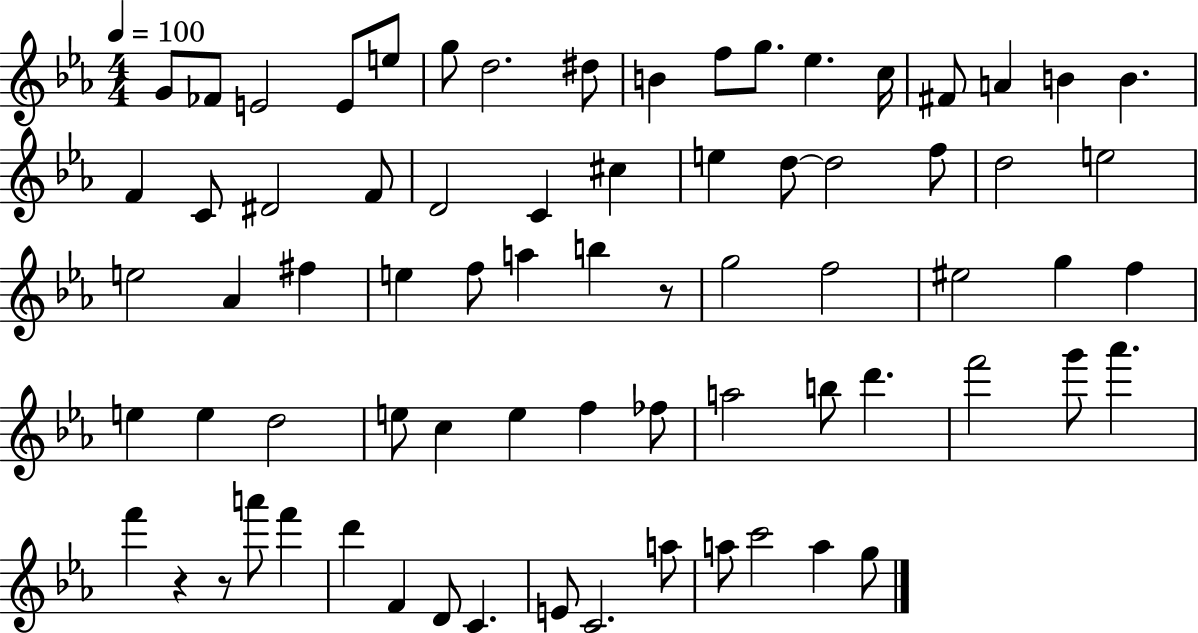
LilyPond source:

{
  \clef treble
  \numericTimeSignature
  \time 4/4
  \key ees \major
  \tempo 4 = 100
  g'8 fes'8 e'2 e'8 e''8 | g''8 d''2. dis''8 | b'4 f''8 g''8. ees''4. c''16 | fis'8 a'4 b'4 b'4. | \break f'4 c'8 dis'2 f'8 | d'2 c'4 cis''4 | e''4 d''8~ d''2 f''8 | d''2 e''2 | \break e''2 aes'4 fis''4 | e''4 f''8 a''4 b''4 r8 | g''2 f''2 | eis''2 g''4 f''4 | \break e''4 e''4 d''2 | e''8 c''4 e''4 f''4 fes''8 | a''2 b''8 d'''4. | f'''2 g'''8 aes'''4. | \break f'''4 r4 r8 a'''8 f'''4 | d'''4 f'4 d'8 c'4. | e'8 c'2. a''8 | a''8 c'''2 a''4 g''8 | \break \bar "|."
}